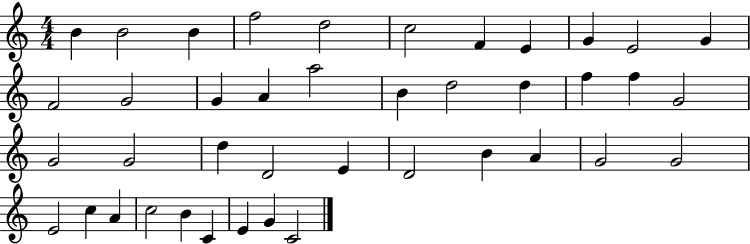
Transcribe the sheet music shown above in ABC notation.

X:1
T:
M:4/4
L:1/8
K:C
B2 B4 B2 | f4 d4 | c4 F2 E2 | G2 E4 G2 |
F4 G4 | G2 A2 a4 | B2 d4 d2 | f2 f2 G4 |
G4 G4 | d2 D4 E2 | D4 B2 A2 | G4 G4 |
E4 c2 A2 | c4 B2 C2 | E2 G2 C4 |]